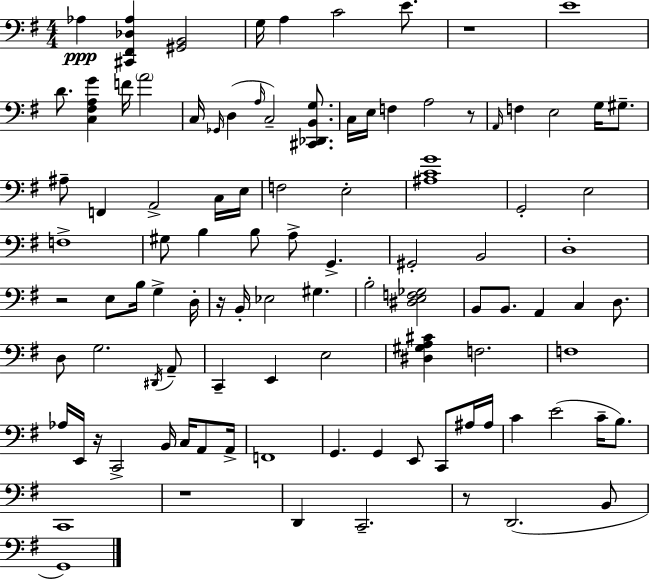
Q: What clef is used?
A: bass